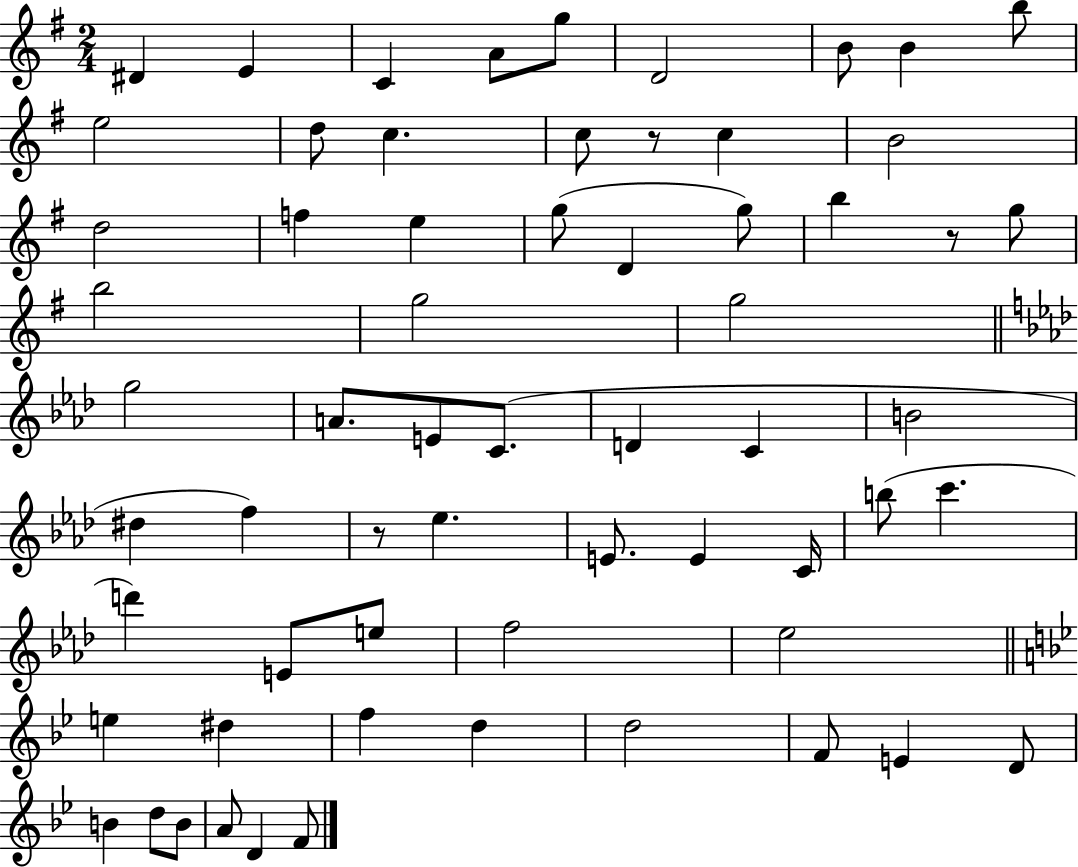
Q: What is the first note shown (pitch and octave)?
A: D#4